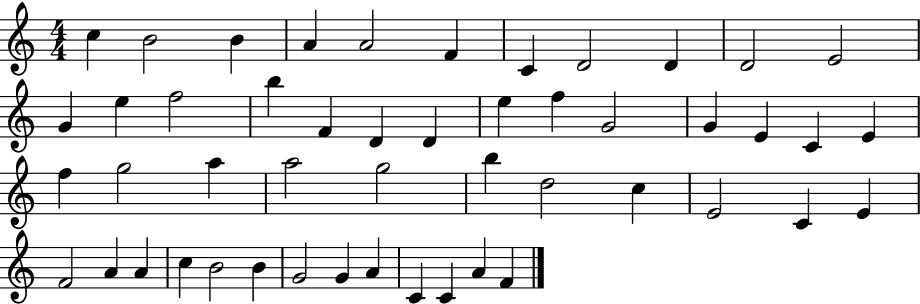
C5/q B4/h B4/q A4/q A4/h F4/q C4/q D4/h D4/q D4/h E4/h G4/q E5/q F5/h B5/q F4/q D4/q D4/q E5/q F5/q G4/h G4/q E4/q C4/q E4/q F5/q G5/h A5/q A5/h G5/h B5/q D5/h C5/q E4/h C4/q E4/q F4/h A4/q A4/q C5/q B4/h B4/q G4/h G4/q A4/q C4/q C4/q A4/q F4/q